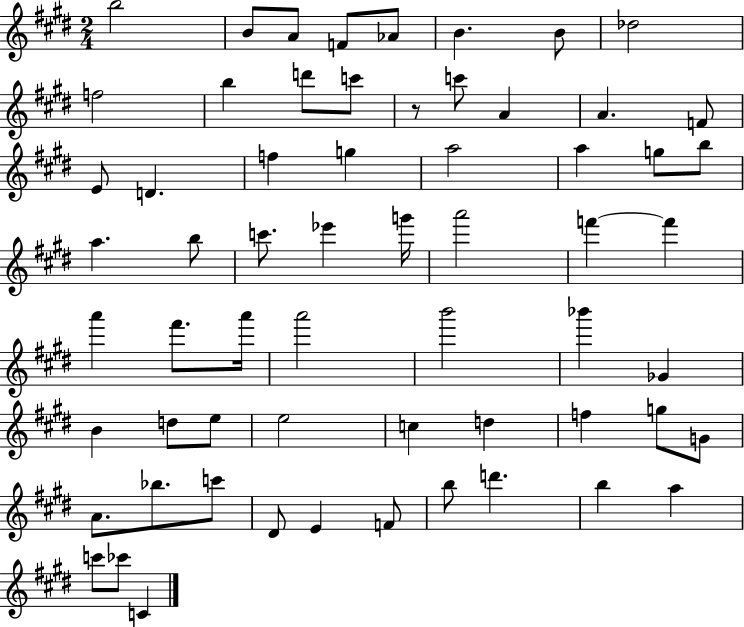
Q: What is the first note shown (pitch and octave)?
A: B5